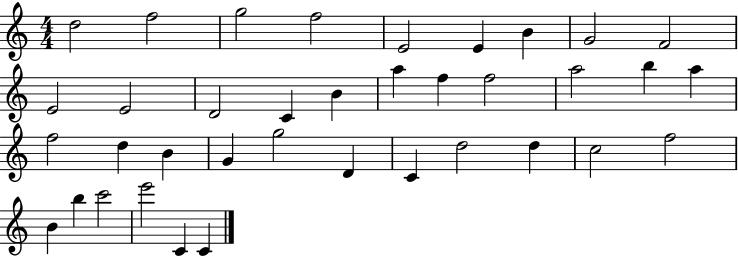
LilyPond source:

{
  \clef treble
  \numericTimeSignature
  \time 4/4
  \key c \major
  d''2 f''2 | g''2 f''2 | e'2 e'4 b'4 | g'2 f'2 | \break e'2 e'2 | d'2 c'4 b'4 | a''4 f''4 f''2 | a''2 b''4 a''4 | \break f''2 d''4 b'4 | g'4 g''2 d'4 | c'4 d''2 d''4 | c''2 f''2 | \break b'4 b''4 c'''2 | e'''2 c'4 c'4 | \bar "|."
}